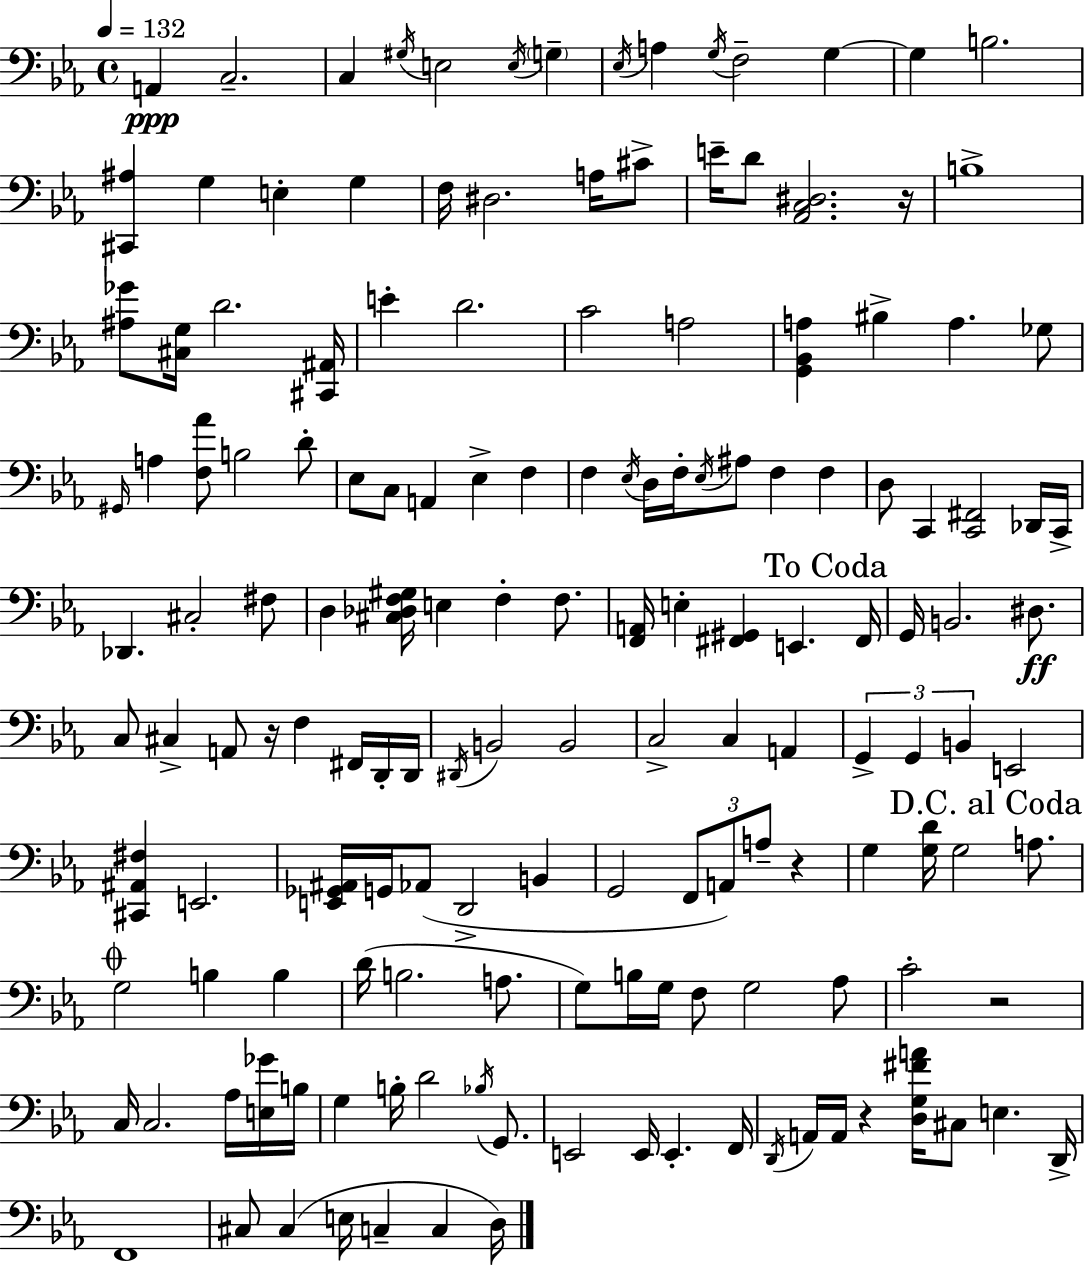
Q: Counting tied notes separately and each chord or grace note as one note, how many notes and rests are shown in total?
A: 155